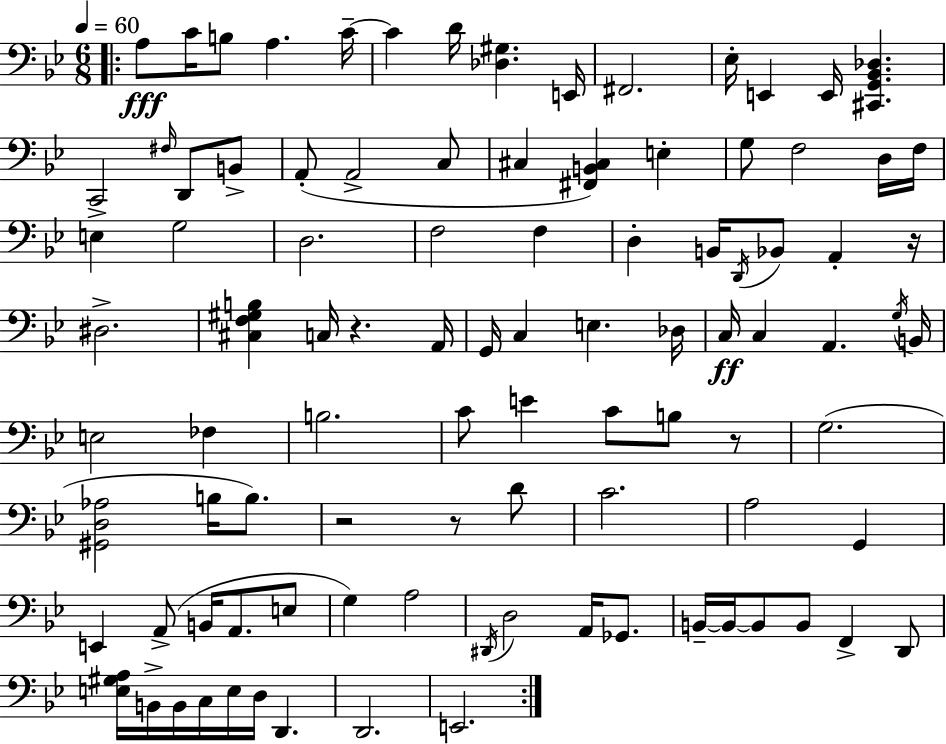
{
  \clef bass
  \numericTimeSignature
  \time 6/8
  \key bes \major
  \tempo 4 = 60
  \repeat volta 2 { \bar ".|:" a8\fff c'16 b8 a4. c'16--~ | c'4 d'16 <des gis>4. e,16 | fis,2. | ees16-. e,4 e,16 <cis, g, bes, des>4. | \break c,2 \grace { fis16 } d,8 b,8-> | a,8-.( a,2-> c8 | cis4 <fis, b, cis>4) e4-. | g8 f2 d16 f16 | \break e4-> g2 | d2. | f2 f4 | d4-. b,16 \acciaccatura { d,16 } bes,8 a,4-. r16 | \break dis2.-> | <cis f gis b>4 c16 r4. a,16 | g,16 c4 e4. des16 | c16\ff c4 a,4. \acciaccatura { g16 } b,16 | \break e2 fes4 | b2. | c'8 e'4 c'8 b8 r8 | g2.( | \break <gis, d aes>2 b16 b8.) | r2 r8 d'8 | c'2. | a2 g,4 | \break e,4 a,8->( b,16 a,8. e8 | g4) a2 | \acciaccatura { dis,16 } d2 a,16 ges,8. | b,16--~ b,16~ b,8 b,8 f,4-> d,8 | \break <e gis a>16 b,16-> b,16 c16 e16 d16 d,4. | d,2. | e,2. | }
}